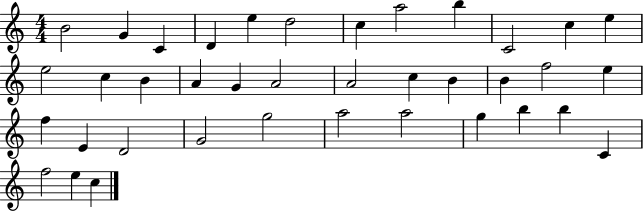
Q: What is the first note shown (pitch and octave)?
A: B4